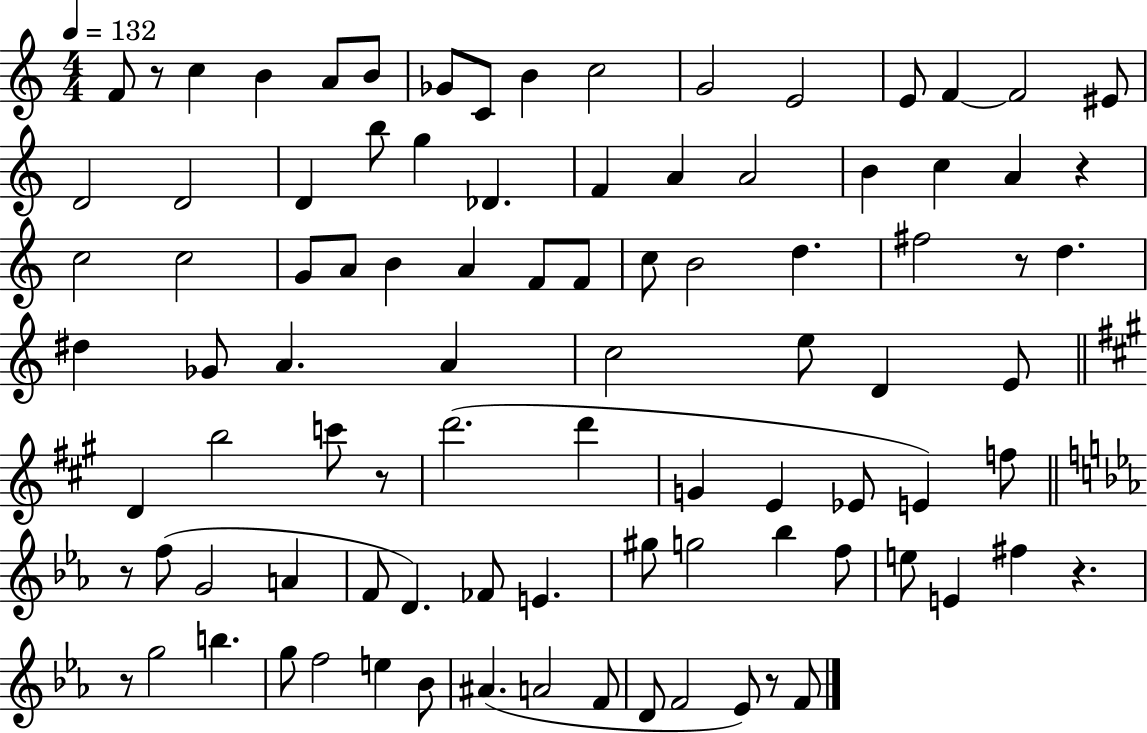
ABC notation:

X:1
T:
M:4/4
L:1/8
Q:1/4=132
K:C
F z c2 B2 A B | _G C B2 c4 | G4 E4 | E F2- F4 ^E |
D4 D4 | D2 b g2 _D3 | F2 A2 A4 | B2 c2 A2 z2 |
c4 c4 | G A B2 A2 F F | c B4 d3 | ^f4 z d3 |
^d2 _G A3 A2 | c4 e D2 E ||
K:A
D2 b4 =c' z | (d'6 d'2 | =G2 E2 _E =E2) =f ||
K:Cm
z (f G4 =A2 | F D3) _F =E3 | ^g =g4 b2 f | =e =E2 ^f2 z3 |
z g4 =b3 | g f4 =e2 B | (^A3 =A4 F | D F4 E) z F |]